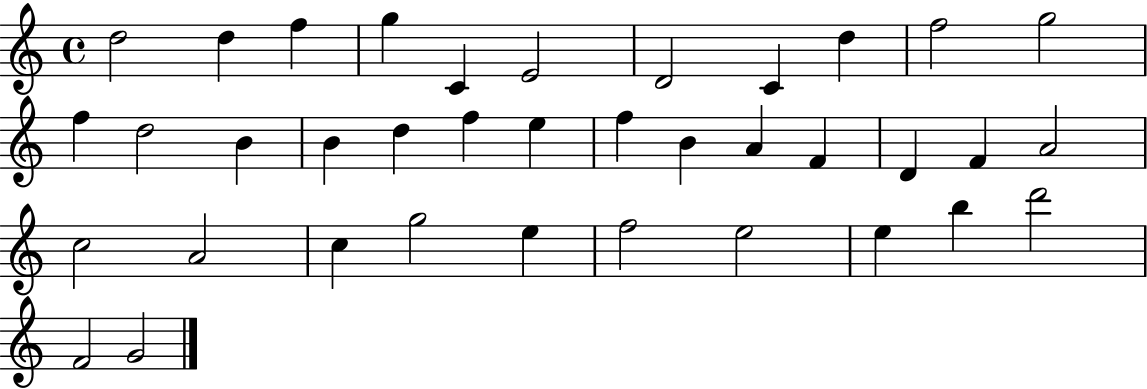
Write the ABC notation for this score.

X:1
T:
M:C
L:1/8
K:C
d4 d2 f2 | g2 C2 E4 | D4 C2 d2 | f4 g4 |
f2 d4 B2 | B2 d2 f2 e2 | f2 B2 A2 F2 | D2 F2 A4 |
c4 A4 | c2 g4 e2 | f4 e4 | e2 b2 d'4 |
F4 G4 |]